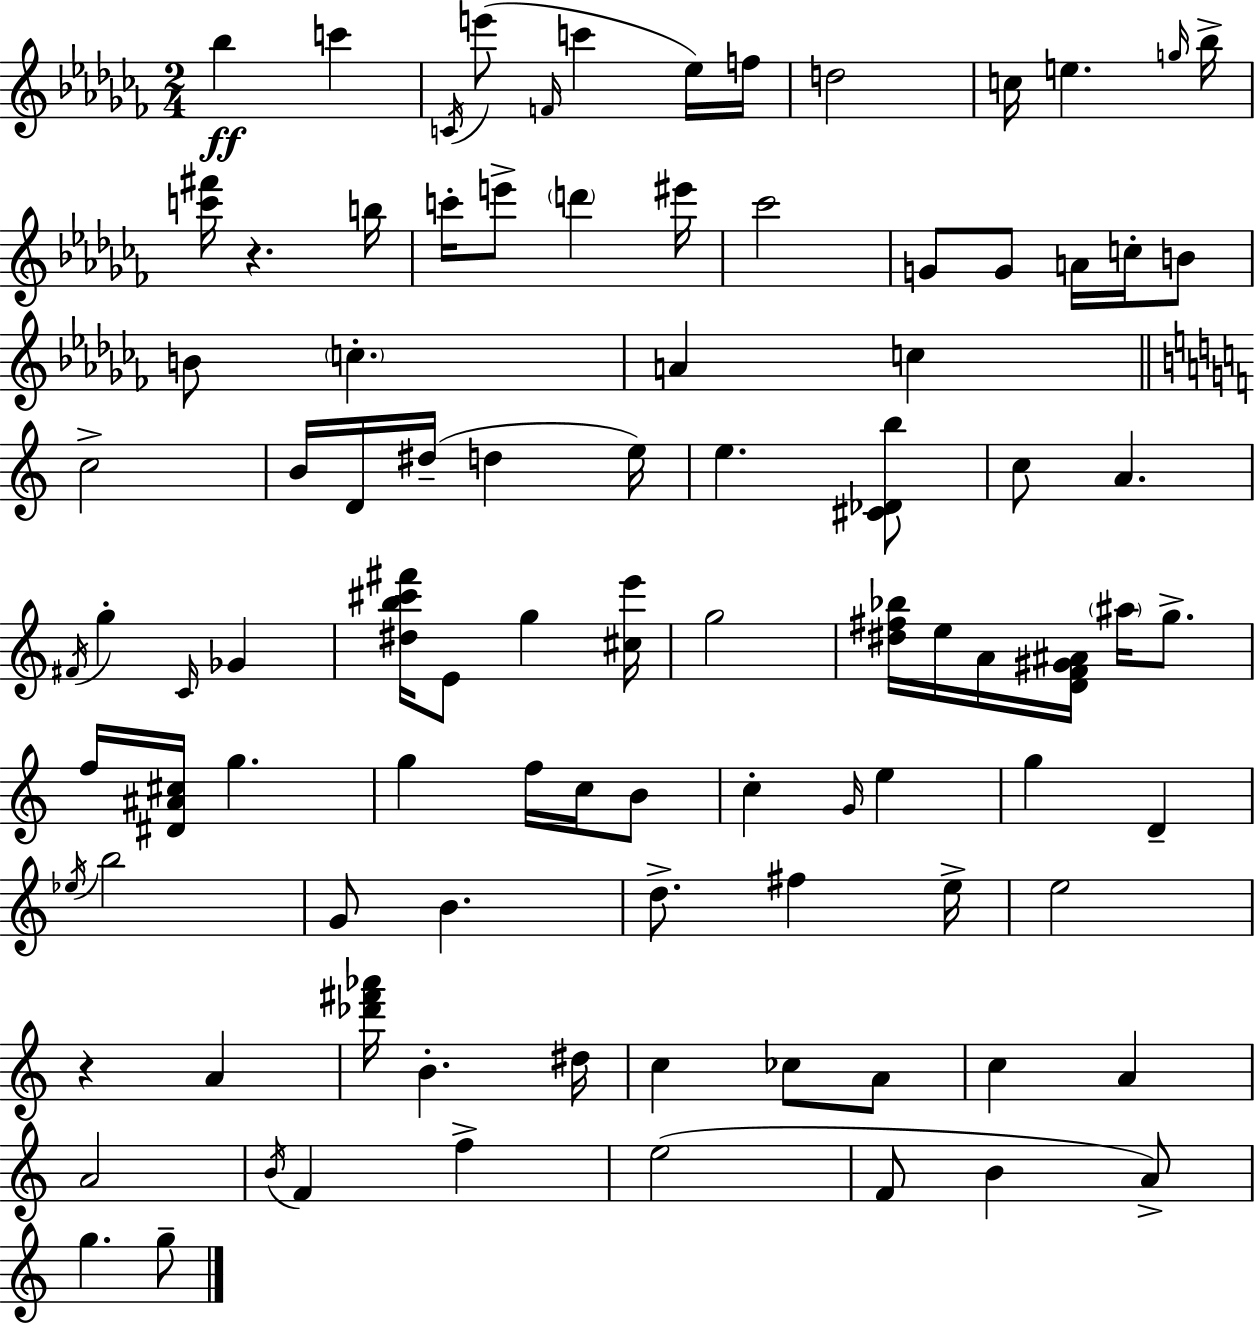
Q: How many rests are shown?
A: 2